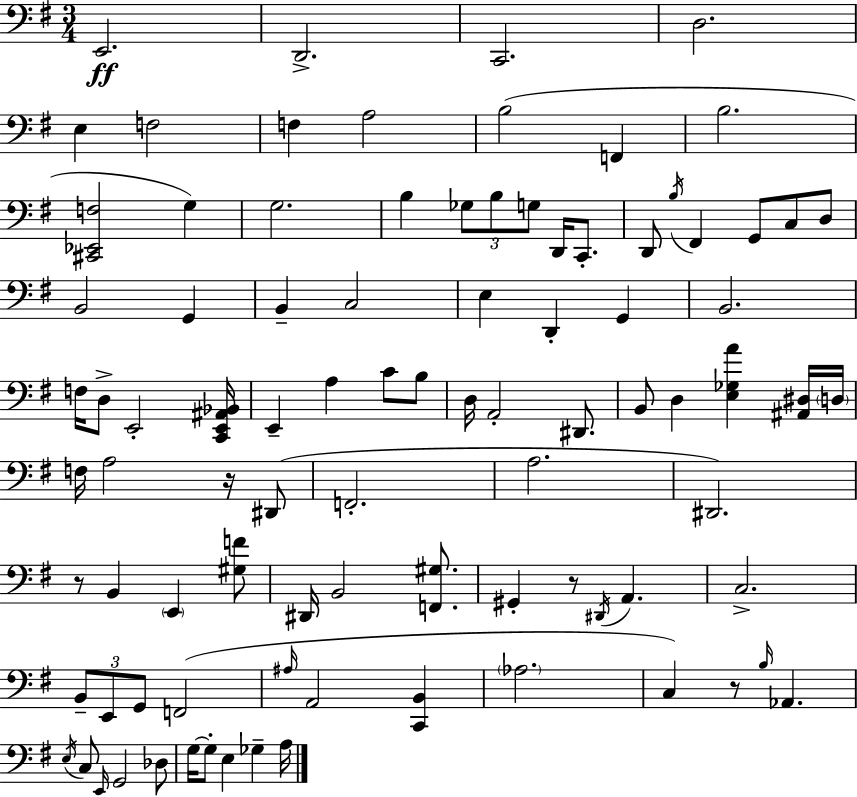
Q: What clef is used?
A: bass